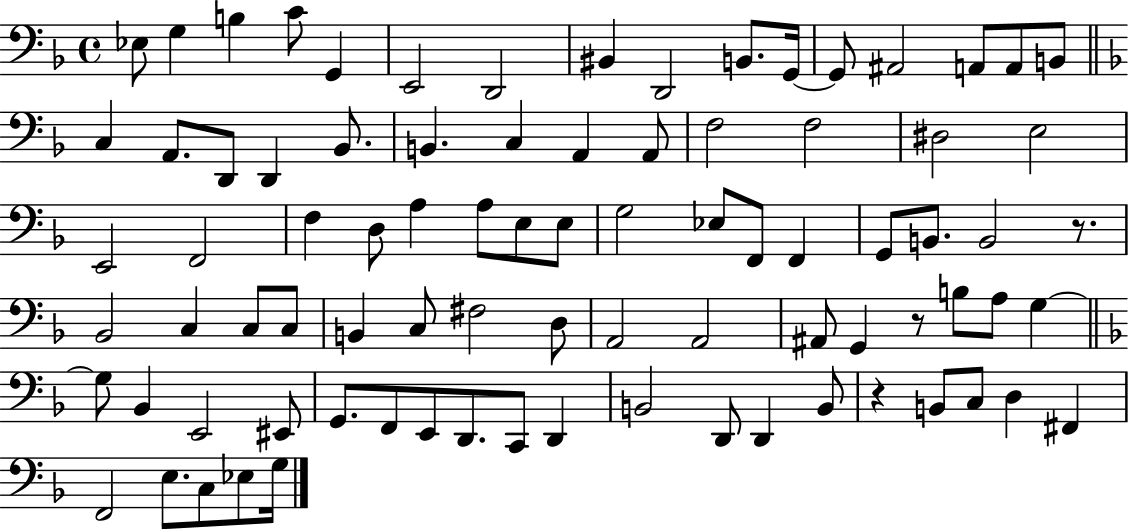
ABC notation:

X:1
T:
M:C
L:1/8
K:F clef=bass
_E, G,2 =B,2 C G,,2 | E,,4 D,,4 | ^B,,2 D,,4 =B,,3/2 G,,/2- | G,, ^A,,4 =A,, =A,, =B,, ||
K:Dm clef=bass
C,2 A,,3/2 D,, D,,2 B,,3/2 | =B,,3 C,2 A,,2 A,, | F,4 F,4 | ^D,4 E,4 |
E,,4 F,,4 | F,2 D, A,2 A, E, E, | G,4 _E, F,, F,,2 | G,, =B,,3/2 =B,,4 z3/2 |
B,,4 C,2 C, C, | =B,,2 C, ^F,4 D, | A,,4 A,,4 | ^A,, G,,2 z =B, =A, G,2- ||
K:Dm clef=bass
G, B,,2 E,,4 ^E,, | G,,3/2 F,, E,, D,,3/2 C,, D,,2 | =B,,4 D,, D,,2 =B,, | z2 =B,, C, D,2 ^F,,2 |
F,,4 E,3/2 C, _E, G,/2 |]